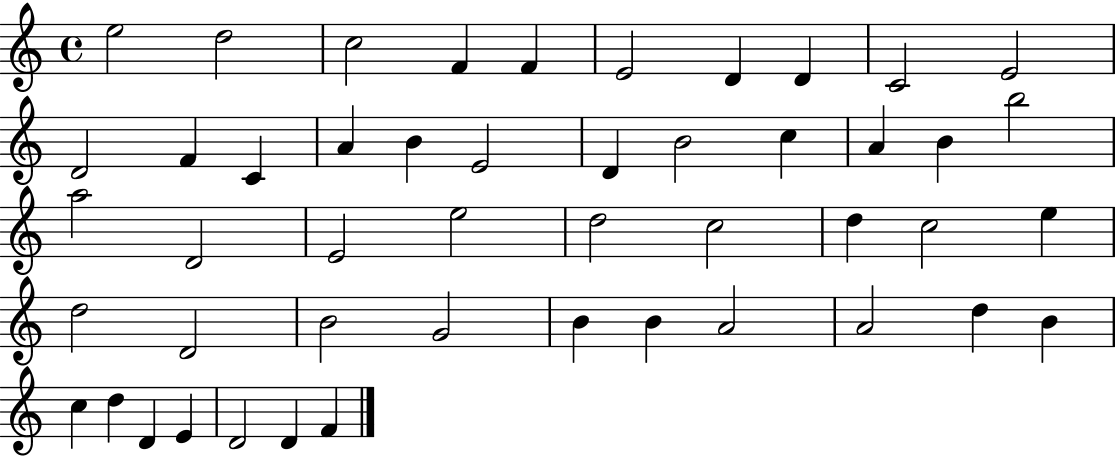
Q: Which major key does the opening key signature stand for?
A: C major